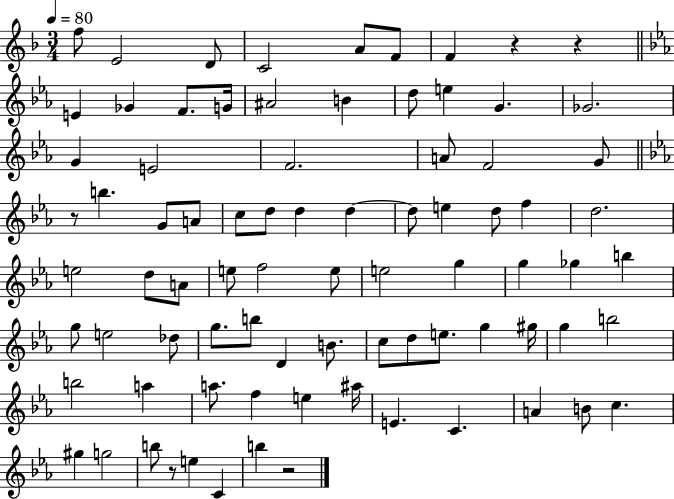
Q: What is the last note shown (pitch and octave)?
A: B5